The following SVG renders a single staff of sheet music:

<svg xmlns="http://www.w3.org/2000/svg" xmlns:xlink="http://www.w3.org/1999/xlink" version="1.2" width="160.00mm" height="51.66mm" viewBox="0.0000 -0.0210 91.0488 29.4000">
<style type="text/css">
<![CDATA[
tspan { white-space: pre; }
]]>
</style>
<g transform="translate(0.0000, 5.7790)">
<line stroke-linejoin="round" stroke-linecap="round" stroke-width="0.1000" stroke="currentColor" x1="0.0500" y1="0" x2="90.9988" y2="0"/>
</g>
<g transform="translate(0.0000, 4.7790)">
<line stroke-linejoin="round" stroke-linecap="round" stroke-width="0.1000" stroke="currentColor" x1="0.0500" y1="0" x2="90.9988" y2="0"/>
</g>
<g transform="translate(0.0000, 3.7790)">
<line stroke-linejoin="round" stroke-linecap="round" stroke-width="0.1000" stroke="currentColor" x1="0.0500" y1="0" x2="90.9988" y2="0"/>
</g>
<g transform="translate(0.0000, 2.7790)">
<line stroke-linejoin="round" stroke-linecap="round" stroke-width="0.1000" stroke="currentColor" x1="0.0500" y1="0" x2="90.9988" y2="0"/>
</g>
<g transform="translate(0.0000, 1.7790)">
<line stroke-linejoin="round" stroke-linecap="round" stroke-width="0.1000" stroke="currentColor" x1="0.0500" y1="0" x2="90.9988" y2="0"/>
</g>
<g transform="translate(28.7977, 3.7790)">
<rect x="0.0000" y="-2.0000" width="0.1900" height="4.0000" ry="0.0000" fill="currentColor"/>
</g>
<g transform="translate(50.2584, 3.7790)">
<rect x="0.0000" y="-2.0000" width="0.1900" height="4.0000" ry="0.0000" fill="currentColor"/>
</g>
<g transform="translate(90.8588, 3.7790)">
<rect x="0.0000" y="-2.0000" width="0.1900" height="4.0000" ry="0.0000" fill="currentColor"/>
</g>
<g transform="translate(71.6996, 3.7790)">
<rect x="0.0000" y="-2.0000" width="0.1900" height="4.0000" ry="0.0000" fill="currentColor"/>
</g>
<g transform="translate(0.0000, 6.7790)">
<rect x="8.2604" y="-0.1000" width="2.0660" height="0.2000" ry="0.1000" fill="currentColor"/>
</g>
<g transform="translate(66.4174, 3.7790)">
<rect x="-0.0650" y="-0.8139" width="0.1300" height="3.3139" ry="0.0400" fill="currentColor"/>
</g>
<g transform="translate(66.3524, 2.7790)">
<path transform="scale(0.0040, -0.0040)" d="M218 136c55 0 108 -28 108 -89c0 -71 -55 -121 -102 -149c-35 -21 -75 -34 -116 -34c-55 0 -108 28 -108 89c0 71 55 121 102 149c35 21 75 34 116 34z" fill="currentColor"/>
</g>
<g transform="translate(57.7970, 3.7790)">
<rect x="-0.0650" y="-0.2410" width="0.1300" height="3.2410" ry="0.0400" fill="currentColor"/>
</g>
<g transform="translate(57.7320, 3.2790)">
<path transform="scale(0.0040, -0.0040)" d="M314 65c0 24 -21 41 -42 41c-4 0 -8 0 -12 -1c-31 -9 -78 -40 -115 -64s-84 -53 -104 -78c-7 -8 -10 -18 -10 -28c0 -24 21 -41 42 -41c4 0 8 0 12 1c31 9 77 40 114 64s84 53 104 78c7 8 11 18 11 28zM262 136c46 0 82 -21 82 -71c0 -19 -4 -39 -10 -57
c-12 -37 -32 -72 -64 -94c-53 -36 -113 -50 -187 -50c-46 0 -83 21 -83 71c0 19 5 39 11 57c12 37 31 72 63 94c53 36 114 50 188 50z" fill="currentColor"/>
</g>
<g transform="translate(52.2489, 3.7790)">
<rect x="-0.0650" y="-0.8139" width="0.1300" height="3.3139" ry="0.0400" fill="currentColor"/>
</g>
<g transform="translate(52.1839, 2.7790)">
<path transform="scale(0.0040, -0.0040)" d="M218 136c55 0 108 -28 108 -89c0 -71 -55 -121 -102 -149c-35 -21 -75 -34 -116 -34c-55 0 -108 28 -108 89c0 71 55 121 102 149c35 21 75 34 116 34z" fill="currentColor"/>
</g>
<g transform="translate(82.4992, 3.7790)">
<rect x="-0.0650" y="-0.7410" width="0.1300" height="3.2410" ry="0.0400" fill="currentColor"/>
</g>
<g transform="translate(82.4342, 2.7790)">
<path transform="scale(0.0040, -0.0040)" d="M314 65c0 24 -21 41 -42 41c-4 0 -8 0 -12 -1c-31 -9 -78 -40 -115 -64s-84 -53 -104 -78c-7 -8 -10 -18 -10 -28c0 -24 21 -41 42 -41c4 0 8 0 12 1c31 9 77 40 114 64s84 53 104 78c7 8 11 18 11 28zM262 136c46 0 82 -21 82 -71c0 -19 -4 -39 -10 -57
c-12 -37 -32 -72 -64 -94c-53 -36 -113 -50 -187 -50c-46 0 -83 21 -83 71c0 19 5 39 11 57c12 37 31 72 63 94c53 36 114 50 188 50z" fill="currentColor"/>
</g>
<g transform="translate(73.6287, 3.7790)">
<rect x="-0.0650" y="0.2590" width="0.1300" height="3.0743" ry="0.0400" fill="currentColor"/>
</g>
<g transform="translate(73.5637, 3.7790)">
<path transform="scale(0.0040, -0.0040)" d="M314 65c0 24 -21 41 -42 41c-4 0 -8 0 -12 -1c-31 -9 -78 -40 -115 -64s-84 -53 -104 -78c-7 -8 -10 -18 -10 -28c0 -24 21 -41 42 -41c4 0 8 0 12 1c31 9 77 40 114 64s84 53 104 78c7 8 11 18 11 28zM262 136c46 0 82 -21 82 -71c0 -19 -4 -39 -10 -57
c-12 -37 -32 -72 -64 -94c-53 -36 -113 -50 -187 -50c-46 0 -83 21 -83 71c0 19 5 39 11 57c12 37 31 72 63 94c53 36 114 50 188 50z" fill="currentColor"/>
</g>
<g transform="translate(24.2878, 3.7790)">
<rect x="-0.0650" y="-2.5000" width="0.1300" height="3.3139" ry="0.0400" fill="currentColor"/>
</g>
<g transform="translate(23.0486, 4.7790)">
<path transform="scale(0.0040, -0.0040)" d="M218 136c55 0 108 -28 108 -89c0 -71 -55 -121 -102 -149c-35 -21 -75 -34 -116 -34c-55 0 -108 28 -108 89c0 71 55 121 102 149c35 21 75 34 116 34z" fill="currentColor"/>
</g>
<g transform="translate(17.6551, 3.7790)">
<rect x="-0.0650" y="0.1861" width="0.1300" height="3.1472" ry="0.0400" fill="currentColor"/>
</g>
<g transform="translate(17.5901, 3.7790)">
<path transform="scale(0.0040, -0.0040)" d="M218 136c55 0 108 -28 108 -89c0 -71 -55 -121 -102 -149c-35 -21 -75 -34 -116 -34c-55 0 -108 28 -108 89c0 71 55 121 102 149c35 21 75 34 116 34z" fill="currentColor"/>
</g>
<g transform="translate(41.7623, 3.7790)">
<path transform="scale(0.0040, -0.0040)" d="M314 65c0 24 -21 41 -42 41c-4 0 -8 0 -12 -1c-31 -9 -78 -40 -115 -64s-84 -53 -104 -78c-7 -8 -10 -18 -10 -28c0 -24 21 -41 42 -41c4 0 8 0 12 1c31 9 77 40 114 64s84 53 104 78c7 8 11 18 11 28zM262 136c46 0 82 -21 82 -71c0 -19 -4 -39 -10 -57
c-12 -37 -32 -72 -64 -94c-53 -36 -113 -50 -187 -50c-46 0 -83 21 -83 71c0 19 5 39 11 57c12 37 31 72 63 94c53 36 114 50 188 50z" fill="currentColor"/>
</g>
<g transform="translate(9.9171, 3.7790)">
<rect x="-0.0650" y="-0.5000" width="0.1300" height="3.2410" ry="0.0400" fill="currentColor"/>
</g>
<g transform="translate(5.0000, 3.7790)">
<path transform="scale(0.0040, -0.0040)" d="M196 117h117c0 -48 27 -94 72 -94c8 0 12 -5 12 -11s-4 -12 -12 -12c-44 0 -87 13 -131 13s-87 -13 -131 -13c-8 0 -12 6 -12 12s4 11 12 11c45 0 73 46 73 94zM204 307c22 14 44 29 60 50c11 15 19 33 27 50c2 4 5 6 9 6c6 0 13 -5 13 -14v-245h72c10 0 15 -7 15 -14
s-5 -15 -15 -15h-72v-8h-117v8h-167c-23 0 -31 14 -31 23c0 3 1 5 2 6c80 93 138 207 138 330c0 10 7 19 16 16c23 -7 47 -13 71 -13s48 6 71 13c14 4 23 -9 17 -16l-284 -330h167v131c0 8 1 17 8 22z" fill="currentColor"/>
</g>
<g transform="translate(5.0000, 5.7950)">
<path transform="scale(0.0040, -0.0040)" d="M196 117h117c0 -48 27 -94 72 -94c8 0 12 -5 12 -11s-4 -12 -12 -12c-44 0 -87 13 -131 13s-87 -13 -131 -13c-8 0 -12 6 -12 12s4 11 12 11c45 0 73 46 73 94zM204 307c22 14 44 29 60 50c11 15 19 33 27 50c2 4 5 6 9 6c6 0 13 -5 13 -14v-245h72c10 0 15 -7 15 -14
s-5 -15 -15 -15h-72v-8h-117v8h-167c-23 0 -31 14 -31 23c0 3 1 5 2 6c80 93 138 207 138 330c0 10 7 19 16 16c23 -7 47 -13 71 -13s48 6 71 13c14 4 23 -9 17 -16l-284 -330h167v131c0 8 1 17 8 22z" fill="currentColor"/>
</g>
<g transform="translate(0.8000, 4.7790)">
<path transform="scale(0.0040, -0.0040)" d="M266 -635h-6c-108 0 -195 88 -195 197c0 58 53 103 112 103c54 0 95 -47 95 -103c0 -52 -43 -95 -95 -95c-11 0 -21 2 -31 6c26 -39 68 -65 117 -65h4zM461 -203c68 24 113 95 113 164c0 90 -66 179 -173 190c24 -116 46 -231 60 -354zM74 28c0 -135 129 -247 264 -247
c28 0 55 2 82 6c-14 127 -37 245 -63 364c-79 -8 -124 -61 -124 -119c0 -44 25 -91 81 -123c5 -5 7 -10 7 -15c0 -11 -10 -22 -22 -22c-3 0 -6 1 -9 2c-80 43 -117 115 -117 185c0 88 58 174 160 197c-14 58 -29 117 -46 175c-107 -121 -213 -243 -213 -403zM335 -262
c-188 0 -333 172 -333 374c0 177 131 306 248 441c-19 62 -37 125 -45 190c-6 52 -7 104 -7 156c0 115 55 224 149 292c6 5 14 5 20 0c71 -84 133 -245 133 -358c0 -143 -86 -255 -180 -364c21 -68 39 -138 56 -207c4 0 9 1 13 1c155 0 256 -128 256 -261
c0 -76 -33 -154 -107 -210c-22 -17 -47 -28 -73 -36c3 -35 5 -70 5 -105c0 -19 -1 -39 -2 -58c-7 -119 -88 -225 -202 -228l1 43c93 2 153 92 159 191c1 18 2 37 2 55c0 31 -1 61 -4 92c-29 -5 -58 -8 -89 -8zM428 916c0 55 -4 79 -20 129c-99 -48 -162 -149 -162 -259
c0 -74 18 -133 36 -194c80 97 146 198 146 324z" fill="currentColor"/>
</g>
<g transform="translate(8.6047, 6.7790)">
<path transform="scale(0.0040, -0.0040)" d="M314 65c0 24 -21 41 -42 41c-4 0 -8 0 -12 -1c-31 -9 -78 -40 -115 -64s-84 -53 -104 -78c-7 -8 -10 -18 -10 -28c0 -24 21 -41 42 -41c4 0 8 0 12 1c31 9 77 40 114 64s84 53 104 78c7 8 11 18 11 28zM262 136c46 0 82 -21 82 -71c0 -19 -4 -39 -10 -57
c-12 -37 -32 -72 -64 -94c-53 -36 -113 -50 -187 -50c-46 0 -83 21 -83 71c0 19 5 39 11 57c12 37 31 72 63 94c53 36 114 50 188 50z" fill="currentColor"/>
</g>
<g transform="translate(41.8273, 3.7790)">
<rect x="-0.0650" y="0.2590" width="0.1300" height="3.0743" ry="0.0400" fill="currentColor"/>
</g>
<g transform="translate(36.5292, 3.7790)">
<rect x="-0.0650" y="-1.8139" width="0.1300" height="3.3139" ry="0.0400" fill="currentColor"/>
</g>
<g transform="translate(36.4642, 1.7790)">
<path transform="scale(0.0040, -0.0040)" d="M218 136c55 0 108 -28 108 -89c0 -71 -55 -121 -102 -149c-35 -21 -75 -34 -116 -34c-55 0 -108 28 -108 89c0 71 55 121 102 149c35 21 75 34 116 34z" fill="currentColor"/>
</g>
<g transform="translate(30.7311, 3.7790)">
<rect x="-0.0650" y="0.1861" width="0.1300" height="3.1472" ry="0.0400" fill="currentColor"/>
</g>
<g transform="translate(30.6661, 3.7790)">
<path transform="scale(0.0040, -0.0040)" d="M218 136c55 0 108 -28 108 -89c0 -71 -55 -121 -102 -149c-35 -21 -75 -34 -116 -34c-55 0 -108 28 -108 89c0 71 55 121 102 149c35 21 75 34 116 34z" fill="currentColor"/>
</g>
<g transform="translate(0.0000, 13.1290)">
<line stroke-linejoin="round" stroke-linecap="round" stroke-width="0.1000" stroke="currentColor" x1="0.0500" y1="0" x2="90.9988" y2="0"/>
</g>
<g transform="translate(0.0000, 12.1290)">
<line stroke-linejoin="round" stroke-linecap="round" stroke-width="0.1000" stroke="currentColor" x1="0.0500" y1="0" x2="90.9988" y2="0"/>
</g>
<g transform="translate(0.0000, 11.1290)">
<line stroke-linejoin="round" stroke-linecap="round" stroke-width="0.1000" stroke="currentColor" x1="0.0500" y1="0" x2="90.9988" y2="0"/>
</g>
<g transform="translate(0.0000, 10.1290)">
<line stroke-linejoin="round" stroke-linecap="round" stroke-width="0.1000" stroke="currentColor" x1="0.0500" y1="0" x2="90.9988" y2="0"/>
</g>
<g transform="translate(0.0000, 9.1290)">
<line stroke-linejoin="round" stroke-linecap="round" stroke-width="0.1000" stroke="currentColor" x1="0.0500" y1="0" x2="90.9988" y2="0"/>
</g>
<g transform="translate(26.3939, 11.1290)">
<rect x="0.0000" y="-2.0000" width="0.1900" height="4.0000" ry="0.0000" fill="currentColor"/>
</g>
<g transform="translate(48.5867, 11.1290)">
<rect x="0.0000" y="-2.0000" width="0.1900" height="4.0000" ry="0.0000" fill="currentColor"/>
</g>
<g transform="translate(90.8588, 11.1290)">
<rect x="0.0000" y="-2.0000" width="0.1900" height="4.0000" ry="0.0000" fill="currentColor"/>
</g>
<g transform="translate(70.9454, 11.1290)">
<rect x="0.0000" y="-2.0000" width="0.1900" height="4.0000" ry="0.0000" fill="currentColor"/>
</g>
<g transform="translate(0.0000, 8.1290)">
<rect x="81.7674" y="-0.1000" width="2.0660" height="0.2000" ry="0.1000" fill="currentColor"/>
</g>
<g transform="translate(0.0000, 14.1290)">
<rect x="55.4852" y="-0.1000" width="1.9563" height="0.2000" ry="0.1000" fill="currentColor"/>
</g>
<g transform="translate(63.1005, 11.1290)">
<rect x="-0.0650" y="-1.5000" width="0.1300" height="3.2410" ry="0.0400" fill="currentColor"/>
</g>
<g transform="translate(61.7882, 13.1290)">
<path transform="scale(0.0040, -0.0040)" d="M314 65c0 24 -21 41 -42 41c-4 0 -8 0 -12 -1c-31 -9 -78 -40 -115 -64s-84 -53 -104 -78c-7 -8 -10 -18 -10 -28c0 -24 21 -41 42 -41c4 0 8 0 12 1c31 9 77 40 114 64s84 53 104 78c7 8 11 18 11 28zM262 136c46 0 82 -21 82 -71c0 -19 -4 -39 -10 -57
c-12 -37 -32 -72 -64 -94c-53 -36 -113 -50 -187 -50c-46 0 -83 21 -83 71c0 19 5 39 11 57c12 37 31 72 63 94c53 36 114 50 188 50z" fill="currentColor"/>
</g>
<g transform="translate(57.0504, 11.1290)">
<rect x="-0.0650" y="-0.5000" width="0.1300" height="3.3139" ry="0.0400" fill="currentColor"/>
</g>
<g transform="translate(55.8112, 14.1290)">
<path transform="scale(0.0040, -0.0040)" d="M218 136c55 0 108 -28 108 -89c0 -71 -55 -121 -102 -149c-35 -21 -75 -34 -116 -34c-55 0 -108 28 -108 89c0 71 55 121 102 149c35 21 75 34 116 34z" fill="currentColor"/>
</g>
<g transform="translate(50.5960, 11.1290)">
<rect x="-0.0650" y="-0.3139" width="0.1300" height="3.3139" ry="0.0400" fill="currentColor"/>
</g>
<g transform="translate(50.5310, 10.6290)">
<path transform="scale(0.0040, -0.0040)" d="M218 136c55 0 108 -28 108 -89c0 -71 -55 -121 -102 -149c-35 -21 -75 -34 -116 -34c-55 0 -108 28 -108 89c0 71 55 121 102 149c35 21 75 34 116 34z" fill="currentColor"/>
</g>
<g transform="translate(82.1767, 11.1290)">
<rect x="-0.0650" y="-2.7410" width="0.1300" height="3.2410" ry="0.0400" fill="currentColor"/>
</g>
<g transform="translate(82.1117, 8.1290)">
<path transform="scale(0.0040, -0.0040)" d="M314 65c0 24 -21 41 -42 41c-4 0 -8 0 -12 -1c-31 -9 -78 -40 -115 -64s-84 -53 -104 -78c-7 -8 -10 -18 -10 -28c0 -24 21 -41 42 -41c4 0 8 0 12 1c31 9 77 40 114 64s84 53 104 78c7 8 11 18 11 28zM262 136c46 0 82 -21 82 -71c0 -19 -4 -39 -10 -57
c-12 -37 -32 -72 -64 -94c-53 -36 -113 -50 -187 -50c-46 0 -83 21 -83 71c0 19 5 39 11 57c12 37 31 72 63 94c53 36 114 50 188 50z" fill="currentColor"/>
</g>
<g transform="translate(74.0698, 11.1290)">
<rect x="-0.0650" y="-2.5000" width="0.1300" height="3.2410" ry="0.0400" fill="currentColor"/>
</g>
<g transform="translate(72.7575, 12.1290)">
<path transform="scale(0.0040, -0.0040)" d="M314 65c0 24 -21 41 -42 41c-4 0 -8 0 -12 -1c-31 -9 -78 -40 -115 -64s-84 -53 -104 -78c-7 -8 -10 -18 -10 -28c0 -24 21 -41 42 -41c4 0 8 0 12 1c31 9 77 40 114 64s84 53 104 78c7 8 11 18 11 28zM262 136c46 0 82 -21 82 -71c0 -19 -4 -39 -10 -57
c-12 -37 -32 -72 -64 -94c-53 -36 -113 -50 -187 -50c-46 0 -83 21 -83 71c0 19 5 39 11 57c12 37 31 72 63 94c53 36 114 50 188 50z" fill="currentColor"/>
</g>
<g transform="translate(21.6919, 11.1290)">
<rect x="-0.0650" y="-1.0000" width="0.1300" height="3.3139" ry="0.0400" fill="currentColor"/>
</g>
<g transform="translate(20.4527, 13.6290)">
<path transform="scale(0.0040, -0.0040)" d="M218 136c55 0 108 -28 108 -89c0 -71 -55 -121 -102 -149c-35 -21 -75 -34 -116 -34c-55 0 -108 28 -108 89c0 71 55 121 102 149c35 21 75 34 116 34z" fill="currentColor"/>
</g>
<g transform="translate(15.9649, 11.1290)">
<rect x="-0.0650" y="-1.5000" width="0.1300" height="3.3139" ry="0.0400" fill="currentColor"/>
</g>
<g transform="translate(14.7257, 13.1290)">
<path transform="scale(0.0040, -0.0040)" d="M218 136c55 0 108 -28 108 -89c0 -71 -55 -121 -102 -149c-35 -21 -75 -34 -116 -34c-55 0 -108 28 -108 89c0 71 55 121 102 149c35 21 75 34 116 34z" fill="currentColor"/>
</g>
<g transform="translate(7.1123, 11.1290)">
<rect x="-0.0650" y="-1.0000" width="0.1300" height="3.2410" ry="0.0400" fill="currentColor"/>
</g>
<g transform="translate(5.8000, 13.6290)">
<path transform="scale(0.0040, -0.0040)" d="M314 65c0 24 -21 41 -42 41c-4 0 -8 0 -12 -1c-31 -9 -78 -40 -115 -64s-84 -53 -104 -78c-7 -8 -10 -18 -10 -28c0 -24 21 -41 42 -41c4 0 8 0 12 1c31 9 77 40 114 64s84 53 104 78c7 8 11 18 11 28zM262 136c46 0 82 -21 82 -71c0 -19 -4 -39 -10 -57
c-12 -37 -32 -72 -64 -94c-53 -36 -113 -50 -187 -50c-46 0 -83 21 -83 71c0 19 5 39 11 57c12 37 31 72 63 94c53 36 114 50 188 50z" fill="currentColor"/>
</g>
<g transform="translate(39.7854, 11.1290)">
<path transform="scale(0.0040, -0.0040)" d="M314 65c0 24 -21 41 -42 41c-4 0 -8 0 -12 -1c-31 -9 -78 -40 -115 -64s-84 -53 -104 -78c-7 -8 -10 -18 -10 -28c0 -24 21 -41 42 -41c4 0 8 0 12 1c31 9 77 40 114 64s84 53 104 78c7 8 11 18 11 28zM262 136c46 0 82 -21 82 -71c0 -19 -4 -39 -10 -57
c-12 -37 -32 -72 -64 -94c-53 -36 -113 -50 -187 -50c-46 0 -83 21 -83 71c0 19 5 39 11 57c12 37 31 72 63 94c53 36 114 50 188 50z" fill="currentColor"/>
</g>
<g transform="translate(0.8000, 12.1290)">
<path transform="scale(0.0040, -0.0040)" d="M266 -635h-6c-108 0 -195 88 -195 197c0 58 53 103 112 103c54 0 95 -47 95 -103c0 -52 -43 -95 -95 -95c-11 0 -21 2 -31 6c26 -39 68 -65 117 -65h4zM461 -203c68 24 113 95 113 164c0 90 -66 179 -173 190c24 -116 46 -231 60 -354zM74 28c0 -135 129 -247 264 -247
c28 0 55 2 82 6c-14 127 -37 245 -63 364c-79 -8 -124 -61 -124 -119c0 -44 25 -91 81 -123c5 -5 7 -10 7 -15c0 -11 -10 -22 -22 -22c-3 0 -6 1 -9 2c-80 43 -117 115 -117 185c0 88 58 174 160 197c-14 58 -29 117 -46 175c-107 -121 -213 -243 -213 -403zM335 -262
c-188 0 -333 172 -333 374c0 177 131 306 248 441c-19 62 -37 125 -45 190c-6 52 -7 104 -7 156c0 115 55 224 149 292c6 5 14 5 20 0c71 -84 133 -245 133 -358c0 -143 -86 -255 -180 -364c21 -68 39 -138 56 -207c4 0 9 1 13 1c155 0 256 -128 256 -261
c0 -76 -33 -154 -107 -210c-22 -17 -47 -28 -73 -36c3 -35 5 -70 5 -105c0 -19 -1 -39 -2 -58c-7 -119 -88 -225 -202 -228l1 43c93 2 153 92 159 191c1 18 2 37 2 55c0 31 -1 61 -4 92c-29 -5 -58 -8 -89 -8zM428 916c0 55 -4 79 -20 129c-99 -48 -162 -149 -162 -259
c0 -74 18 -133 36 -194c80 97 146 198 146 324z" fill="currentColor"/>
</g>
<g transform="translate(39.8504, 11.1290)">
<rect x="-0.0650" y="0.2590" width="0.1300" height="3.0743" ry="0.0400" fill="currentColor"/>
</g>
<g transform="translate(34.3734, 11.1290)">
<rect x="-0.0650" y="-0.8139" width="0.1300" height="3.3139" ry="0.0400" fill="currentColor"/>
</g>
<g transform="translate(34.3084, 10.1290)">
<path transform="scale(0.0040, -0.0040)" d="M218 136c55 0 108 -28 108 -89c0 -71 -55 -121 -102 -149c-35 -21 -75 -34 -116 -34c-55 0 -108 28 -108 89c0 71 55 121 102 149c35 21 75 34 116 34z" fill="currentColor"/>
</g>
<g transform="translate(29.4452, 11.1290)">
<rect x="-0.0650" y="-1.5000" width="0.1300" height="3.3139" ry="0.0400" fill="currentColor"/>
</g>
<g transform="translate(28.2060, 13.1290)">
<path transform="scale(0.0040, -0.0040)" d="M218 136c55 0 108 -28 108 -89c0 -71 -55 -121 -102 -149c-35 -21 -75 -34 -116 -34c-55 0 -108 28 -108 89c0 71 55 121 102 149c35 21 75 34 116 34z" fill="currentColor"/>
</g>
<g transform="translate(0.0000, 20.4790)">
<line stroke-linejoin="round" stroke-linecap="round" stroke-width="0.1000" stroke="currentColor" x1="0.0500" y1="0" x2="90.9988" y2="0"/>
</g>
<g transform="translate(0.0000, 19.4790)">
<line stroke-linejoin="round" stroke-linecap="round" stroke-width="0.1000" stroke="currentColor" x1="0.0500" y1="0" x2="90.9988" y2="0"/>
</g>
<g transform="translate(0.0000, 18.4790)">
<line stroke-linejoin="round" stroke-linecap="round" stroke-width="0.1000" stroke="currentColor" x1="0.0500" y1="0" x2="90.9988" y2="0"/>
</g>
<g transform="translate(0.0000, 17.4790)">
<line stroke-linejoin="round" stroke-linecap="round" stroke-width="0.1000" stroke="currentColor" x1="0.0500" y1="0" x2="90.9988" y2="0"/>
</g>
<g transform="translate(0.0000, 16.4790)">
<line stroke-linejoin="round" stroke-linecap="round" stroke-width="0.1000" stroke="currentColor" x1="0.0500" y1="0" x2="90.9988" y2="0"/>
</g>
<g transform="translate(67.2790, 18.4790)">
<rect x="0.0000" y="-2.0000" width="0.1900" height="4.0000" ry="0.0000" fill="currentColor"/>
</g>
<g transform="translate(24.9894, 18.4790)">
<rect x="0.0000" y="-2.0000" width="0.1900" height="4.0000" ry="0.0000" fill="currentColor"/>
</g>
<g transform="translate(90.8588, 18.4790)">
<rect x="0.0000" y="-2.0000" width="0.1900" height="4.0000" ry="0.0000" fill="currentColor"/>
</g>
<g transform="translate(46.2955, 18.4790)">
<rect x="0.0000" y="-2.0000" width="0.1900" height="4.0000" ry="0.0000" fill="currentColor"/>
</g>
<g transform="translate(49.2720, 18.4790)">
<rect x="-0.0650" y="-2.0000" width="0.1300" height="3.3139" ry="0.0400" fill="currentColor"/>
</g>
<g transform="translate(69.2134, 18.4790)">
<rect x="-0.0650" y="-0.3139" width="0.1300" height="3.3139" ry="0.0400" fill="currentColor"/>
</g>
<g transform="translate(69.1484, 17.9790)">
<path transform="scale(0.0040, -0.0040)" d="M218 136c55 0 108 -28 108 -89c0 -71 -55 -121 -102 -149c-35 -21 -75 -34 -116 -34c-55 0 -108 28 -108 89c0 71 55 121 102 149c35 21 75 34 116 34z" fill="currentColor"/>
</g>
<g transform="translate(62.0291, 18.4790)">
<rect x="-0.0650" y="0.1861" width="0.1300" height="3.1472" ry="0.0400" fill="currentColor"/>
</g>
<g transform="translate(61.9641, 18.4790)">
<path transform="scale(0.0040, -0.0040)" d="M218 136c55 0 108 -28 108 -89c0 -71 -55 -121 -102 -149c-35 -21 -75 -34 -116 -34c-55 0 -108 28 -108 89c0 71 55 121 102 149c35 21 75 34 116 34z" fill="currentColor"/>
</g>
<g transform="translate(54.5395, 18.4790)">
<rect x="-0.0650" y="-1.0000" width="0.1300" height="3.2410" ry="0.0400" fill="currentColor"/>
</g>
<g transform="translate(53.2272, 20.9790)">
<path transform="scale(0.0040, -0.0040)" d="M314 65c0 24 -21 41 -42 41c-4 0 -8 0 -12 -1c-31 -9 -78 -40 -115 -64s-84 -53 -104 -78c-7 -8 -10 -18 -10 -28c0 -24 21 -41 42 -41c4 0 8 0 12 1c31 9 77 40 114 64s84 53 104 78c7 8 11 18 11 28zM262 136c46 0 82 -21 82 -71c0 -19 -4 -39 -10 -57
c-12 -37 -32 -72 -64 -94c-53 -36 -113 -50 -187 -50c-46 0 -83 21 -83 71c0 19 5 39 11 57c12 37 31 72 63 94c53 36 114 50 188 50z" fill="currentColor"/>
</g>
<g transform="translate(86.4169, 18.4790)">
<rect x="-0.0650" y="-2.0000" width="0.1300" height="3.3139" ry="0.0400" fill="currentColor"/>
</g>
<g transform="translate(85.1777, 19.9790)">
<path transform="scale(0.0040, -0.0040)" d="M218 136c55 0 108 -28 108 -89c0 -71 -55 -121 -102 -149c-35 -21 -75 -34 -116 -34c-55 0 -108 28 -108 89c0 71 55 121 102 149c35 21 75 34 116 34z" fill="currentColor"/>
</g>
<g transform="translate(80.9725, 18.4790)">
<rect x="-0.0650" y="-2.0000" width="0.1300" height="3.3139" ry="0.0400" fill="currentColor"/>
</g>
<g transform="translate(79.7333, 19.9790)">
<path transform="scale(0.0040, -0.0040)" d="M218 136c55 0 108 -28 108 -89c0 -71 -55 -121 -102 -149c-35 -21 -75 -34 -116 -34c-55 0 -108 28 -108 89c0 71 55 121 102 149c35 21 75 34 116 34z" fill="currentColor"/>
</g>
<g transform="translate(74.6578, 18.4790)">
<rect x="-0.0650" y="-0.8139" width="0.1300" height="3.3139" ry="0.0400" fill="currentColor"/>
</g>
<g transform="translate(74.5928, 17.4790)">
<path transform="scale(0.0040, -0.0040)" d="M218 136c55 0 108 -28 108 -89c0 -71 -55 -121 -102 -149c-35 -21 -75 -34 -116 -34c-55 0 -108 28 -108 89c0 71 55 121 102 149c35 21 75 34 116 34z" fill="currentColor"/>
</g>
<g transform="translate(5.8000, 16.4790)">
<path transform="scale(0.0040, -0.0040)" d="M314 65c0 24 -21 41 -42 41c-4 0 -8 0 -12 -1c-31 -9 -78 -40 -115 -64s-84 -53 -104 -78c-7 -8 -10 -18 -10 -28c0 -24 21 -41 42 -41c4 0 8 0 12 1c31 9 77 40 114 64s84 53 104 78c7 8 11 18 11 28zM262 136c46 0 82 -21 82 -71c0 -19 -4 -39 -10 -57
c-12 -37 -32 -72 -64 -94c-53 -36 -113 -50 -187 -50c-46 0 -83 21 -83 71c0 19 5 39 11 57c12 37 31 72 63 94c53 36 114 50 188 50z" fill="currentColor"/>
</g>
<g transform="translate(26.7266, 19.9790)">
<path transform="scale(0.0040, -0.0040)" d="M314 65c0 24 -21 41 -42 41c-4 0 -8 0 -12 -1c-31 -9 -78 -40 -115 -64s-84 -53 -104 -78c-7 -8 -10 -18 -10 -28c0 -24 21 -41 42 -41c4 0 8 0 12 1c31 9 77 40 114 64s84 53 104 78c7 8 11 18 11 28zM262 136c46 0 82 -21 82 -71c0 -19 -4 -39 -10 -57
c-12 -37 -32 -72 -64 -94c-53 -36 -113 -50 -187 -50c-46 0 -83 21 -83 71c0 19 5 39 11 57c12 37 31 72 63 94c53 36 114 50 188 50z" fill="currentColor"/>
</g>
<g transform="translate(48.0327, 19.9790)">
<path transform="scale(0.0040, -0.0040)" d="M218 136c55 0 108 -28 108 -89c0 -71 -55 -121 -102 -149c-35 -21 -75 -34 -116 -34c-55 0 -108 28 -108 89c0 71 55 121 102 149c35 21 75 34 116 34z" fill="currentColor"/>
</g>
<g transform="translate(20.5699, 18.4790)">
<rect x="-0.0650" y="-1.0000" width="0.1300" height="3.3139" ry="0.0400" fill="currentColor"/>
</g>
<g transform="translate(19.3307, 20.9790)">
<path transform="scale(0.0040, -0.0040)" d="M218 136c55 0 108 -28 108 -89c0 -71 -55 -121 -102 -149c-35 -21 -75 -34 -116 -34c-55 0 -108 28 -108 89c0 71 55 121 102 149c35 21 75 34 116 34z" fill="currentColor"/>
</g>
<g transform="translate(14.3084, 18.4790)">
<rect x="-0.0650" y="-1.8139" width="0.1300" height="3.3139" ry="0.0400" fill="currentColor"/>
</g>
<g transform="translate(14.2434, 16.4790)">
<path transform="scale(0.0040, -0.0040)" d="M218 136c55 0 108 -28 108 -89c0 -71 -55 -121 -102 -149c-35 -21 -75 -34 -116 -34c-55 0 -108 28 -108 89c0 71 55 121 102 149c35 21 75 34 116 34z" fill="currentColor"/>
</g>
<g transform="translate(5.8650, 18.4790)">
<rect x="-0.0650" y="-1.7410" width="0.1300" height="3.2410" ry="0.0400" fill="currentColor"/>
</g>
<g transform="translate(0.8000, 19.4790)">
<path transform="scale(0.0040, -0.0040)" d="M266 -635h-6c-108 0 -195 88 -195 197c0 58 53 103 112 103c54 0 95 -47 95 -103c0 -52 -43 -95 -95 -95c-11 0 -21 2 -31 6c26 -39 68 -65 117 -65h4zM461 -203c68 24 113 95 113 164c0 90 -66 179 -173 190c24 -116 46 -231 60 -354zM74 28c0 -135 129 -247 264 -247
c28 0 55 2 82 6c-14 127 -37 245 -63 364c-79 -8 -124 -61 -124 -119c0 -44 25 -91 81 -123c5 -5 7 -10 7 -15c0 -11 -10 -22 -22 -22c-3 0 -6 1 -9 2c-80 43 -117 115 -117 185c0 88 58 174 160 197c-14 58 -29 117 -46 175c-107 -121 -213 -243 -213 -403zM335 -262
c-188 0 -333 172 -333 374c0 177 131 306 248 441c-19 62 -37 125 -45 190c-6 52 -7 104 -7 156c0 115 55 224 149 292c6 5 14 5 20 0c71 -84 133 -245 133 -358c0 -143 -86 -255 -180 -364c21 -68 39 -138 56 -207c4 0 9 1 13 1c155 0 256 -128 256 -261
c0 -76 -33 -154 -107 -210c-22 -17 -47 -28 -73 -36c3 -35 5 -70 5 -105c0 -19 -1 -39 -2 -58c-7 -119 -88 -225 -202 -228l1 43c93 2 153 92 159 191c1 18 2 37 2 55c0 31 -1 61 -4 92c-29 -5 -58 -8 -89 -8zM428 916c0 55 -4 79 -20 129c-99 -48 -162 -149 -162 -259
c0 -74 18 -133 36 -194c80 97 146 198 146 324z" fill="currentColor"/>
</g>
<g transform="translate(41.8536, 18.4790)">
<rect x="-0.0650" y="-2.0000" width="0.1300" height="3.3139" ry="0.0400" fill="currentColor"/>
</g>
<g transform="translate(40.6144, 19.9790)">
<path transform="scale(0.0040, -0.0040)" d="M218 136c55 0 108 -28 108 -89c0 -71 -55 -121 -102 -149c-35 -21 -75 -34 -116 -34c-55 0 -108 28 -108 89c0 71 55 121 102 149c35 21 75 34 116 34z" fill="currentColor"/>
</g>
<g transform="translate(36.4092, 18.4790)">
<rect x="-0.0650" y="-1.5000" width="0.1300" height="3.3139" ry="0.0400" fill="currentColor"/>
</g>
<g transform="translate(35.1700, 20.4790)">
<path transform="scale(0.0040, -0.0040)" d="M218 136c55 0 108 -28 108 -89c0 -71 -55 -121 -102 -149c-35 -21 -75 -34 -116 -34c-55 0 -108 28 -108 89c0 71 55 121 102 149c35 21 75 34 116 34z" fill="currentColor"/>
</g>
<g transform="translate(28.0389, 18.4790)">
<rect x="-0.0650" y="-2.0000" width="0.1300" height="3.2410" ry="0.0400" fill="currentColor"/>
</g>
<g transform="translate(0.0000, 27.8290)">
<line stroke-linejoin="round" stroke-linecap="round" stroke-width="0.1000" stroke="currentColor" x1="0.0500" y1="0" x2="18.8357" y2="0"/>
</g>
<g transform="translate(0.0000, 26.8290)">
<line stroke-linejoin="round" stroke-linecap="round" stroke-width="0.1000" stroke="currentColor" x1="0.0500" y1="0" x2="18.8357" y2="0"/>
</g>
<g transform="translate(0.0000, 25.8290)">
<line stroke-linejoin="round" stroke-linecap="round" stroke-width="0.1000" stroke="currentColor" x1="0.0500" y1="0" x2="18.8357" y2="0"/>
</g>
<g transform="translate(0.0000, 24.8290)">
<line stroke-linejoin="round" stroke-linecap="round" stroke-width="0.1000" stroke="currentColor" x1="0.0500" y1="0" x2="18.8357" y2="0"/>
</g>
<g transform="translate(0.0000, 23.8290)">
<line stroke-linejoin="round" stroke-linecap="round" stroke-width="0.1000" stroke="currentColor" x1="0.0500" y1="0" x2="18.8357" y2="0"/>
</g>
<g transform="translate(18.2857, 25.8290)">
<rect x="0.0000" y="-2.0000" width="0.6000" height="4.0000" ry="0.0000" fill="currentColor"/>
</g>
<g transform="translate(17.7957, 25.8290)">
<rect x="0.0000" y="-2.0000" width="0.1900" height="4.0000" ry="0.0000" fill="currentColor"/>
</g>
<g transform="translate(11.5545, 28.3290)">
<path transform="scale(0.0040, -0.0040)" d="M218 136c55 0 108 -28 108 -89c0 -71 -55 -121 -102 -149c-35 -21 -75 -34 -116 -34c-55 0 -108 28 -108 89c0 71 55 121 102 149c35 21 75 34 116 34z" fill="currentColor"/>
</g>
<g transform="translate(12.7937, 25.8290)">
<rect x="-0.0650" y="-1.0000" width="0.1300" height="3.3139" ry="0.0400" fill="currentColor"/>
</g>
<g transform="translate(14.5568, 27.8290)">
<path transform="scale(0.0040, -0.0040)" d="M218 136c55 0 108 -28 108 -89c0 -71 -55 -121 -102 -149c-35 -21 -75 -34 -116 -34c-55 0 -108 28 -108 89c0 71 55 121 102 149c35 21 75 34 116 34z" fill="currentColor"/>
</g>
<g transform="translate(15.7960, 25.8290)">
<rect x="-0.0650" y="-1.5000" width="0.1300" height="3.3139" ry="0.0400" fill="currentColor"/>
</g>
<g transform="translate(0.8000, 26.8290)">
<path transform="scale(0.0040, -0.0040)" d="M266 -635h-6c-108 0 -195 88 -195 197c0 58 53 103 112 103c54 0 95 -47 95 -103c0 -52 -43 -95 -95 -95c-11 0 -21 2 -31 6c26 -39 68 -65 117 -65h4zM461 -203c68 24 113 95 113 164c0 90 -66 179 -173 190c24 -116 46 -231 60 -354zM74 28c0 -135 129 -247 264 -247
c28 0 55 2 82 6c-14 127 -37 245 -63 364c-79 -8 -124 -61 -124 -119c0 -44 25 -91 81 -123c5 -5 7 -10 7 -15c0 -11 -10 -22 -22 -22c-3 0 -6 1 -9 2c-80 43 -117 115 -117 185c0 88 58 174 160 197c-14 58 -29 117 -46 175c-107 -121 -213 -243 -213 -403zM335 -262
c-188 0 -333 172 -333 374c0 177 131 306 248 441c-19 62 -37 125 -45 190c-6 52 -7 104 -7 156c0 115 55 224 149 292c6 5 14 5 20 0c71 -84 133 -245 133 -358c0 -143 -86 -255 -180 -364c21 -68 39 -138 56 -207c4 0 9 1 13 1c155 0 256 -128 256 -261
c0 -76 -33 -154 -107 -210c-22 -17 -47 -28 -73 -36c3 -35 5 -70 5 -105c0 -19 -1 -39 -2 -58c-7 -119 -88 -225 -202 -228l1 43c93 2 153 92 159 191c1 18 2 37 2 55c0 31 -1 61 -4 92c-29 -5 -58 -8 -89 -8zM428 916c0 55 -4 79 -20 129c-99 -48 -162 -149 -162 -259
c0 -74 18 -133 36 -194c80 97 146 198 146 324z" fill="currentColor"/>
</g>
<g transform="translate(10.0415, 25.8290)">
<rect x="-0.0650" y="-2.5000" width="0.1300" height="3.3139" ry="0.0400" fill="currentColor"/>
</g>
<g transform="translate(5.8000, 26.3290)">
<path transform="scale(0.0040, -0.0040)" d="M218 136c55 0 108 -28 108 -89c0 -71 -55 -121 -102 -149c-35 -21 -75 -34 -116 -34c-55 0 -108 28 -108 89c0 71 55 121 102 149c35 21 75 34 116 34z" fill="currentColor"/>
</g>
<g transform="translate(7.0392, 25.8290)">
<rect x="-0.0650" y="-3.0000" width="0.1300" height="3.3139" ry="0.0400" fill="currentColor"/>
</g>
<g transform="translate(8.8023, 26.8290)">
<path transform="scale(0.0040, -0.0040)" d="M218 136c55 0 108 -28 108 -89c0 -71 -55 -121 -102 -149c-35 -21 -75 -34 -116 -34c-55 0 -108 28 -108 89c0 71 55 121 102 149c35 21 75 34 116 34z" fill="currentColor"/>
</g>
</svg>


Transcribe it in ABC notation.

X:1
T:
M:4/4
L:1/8
K:C
C4 B2 G2 | B2 f2 B4 | d2 c4 d2 | B4 d4 |
D4 E2 D2 | E2 d2 B4 | c2 C2 E4 | G4 a4 |
f4 f2 D2 | F4 E2 F2 | F2 D4 B2 | c2 d2 F2 F2 |
A2 G2 D2 E2 |]